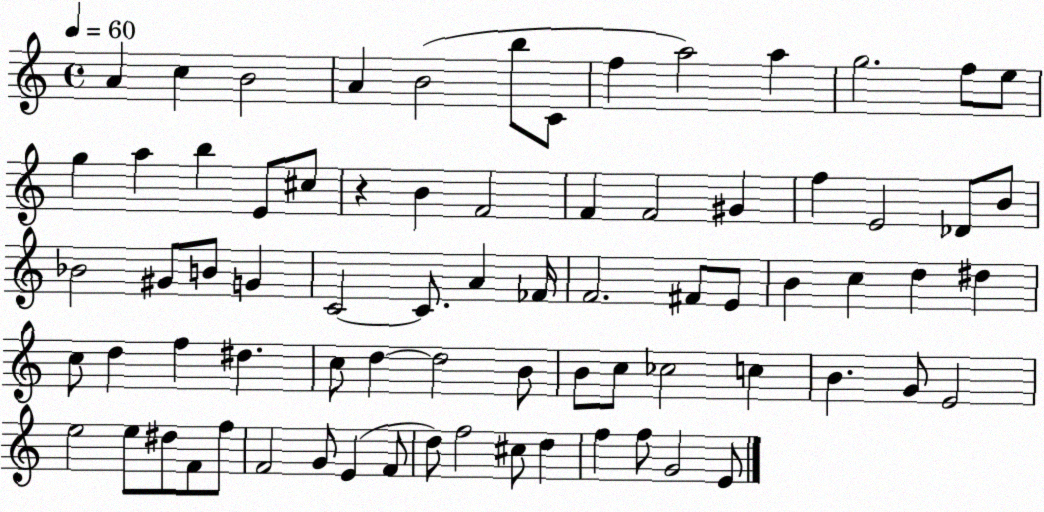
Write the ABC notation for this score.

X:1
T:
M:C
L:1/8
Q:1/4=60
K:C
A2 c2 B4 | A2 (B4 b C | f2 a4) a2 | g6 f e |
g2 a2 b2 E ^c | z2 B2 F4 | F2 F4 ^G2 | f2 E4 _D B |
_B4 ^G =B =G2 | C4- C3/2 A2 _F/2 | F6 ^F E | B2 c2 d2 ^d2 |
c d2 f2 ^d3 | c d2- d4 B | B c _c4 =c2 | B3 G E4 |
e4 e ^d F f | F4 G (E2 F | d) f4 ^c d2 | f2 f G4 E |]